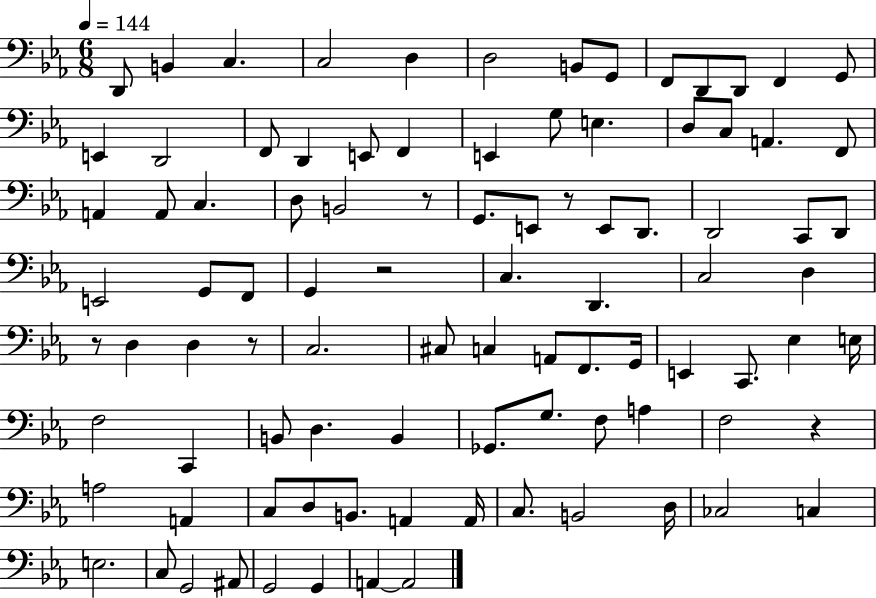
X:1
T:
M:6/8
L:1/8
Q:1/4=144
K:Eb clef=bass
D,, =B,,2 C,3 | C,4 D,2 | D,4 =B,, G,, | F,, D,, D,, F,,2 G,, |
=E,,2 D,,4 | F,, D,,2 =E,, F,,2 | =E,,2 G, =E,3 | D, C, =A,,3 F,, |
=A,,2 =A,, C,3 | D, =B,,4 z | G,,3/2 =E,, z =E,, D,,3/2 | D,,4 C,, D,, |
=E,,4 G,, F,, | G,,2 z4 | C,3 D,,3 | C,4 D,2 |
z D,2 D,2 z | C,6 | ^C, =C,2 =A,, F,,3/2 G,,/2 | =E,,2 C,,3/2 _E,2 =E,/2 |
F,4 C,,2 | =B,, D,3 =B,,2 | _G,,3/2 =G,3/2 F, =A,2 | F,4 z2 |
=A,4 =A,,2 | C, D, =B,,3/2 =A,,2 =A,,/2 | C,3/2 =B,,4 D,/2 | _C,4 =C,2 |
=E,6 | C, G,,4 ^A,, | G,,4 G,,2 | =A,,2- =A,,4 |]